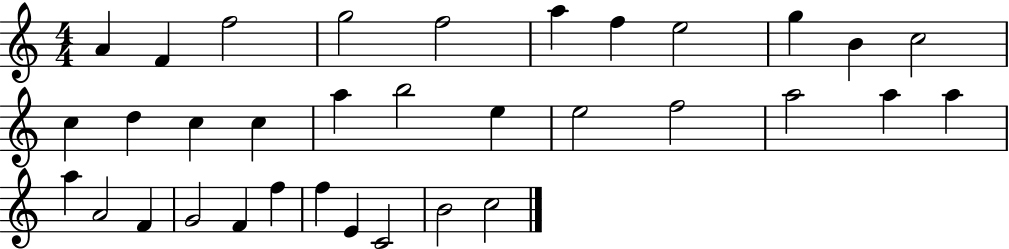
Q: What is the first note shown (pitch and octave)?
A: A4